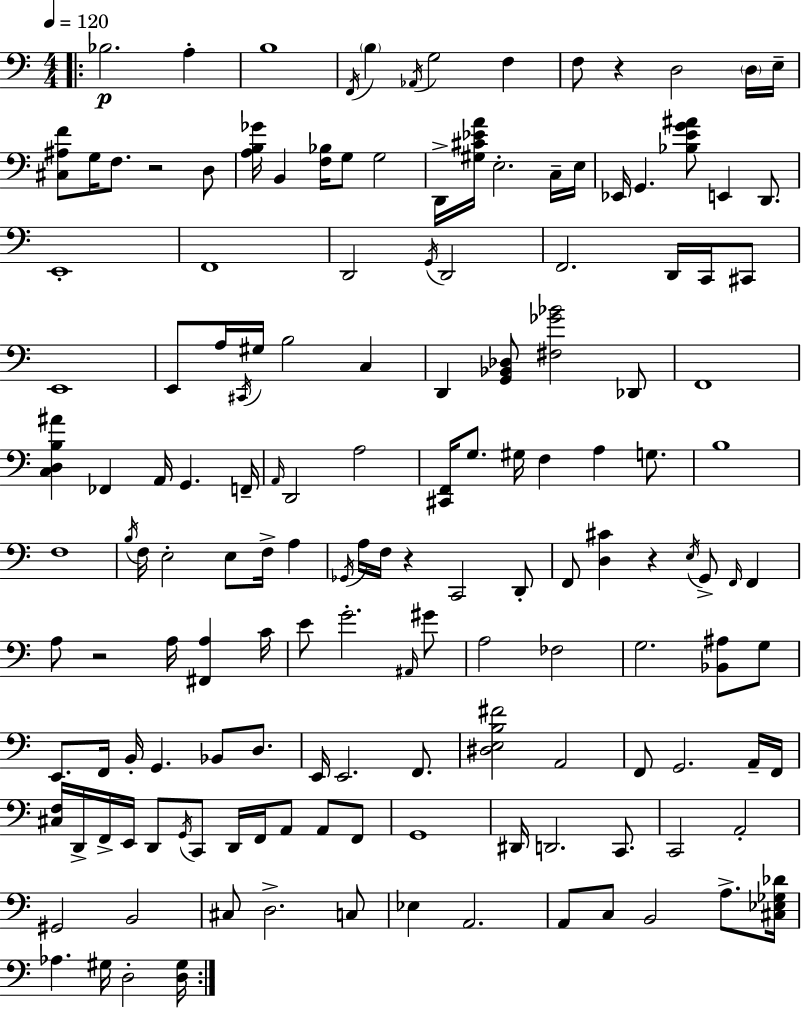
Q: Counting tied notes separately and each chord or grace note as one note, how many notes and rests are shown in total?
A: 152